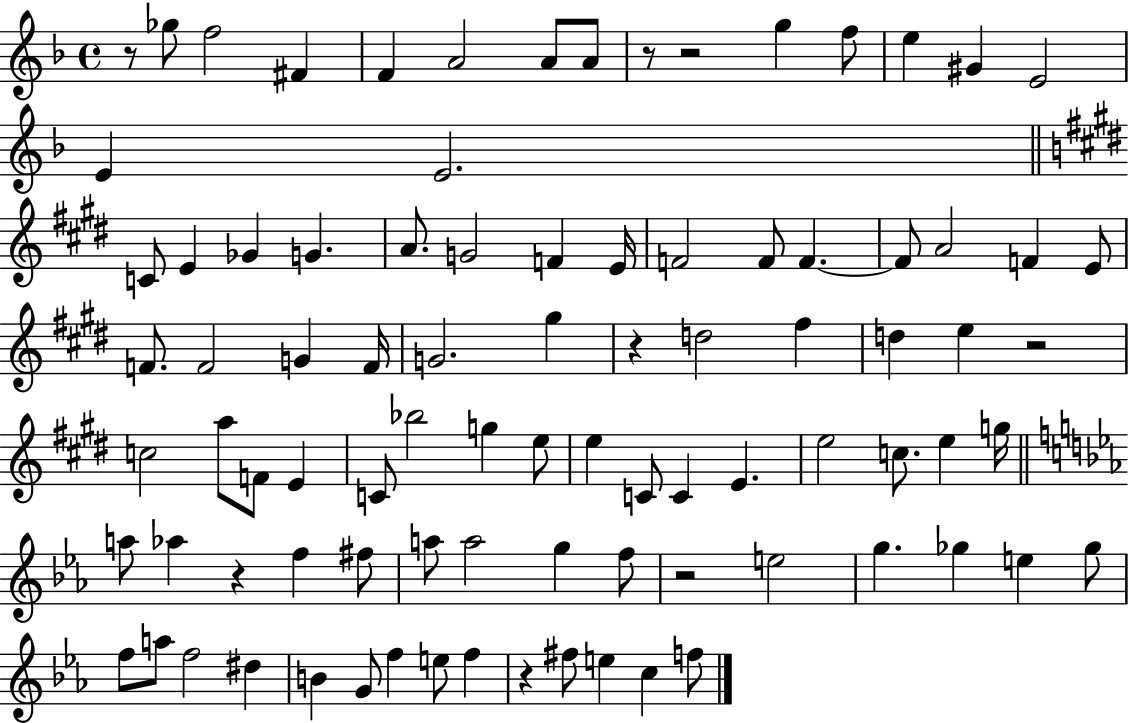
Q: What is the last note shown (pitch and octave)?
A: F5